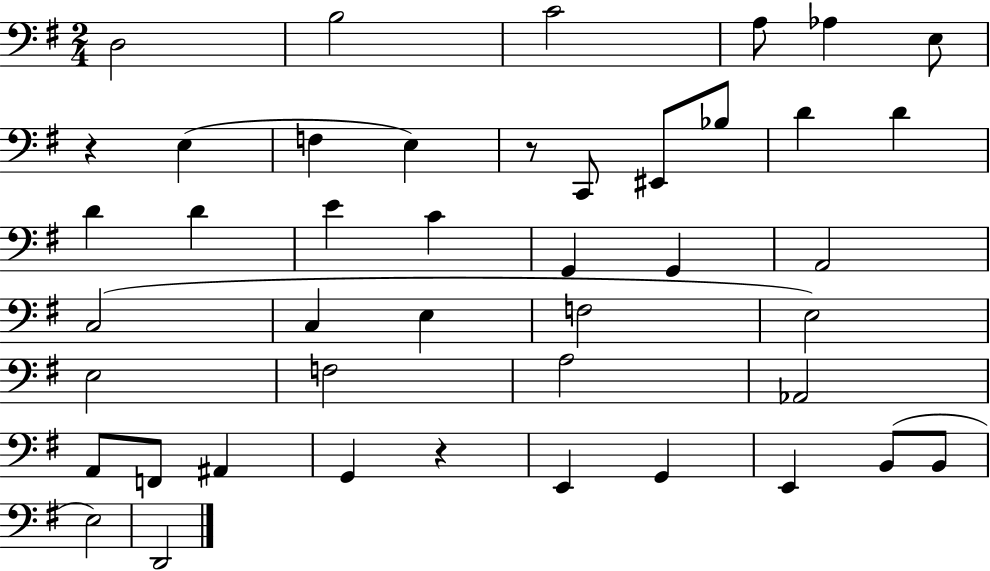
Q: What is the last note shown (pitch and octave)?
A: D2